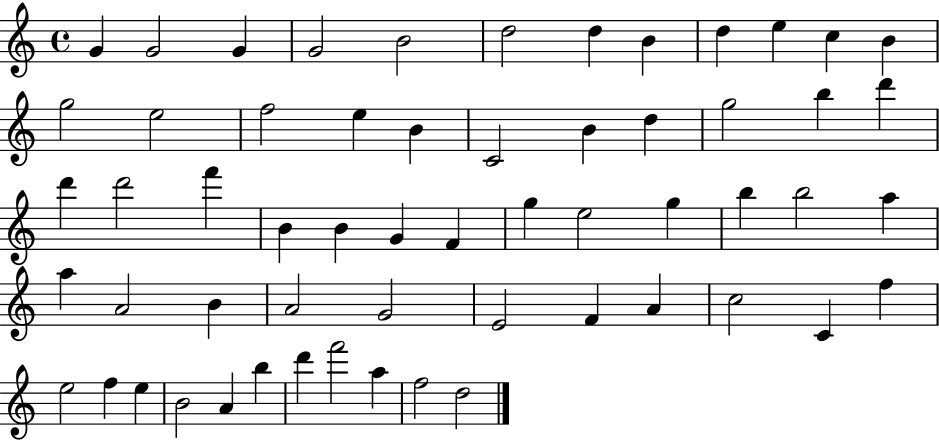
G4/q G4/h G4/q G4/h B4/h D5/h D5/q B4/q D5/q E5/q C5/q B4/q G5/h E5/h F5/h E5/q B4/q C4/h B4/q D5/q G5/h B5/q D6/q D6/q D6/h F6/q B4/q B4/q G4/q F4/q G5/q E5/h G5/q B5/q B5/h A5/q A5/q A4/h B4/q A4/h G4/h E4/h F4/q A4/q C5/h C4/q F5/q E5/h F5/q E5/q B4/h A4/q B5/q D6/q F6/h A5/q F5/h D5/h